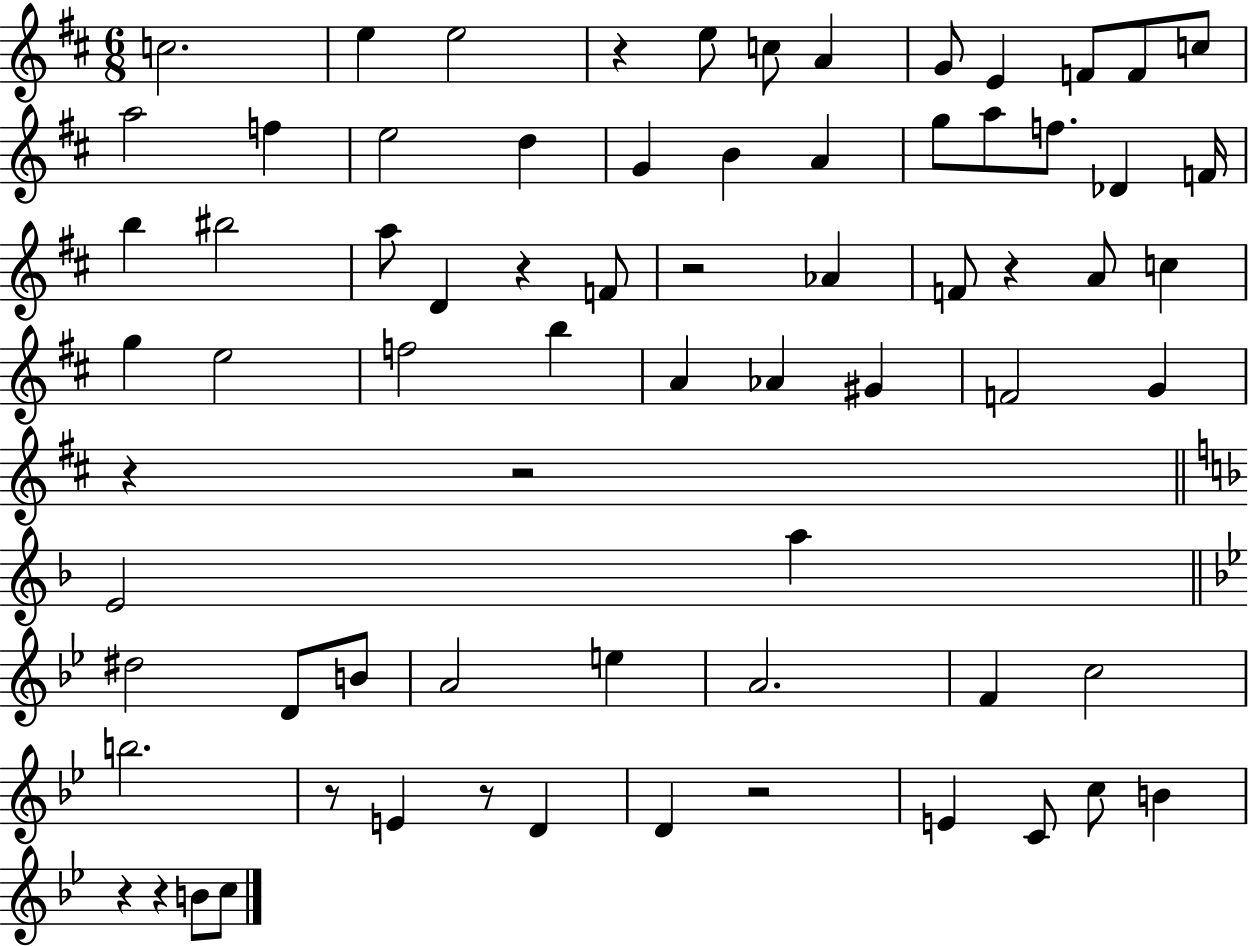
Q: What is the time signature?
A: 6/8